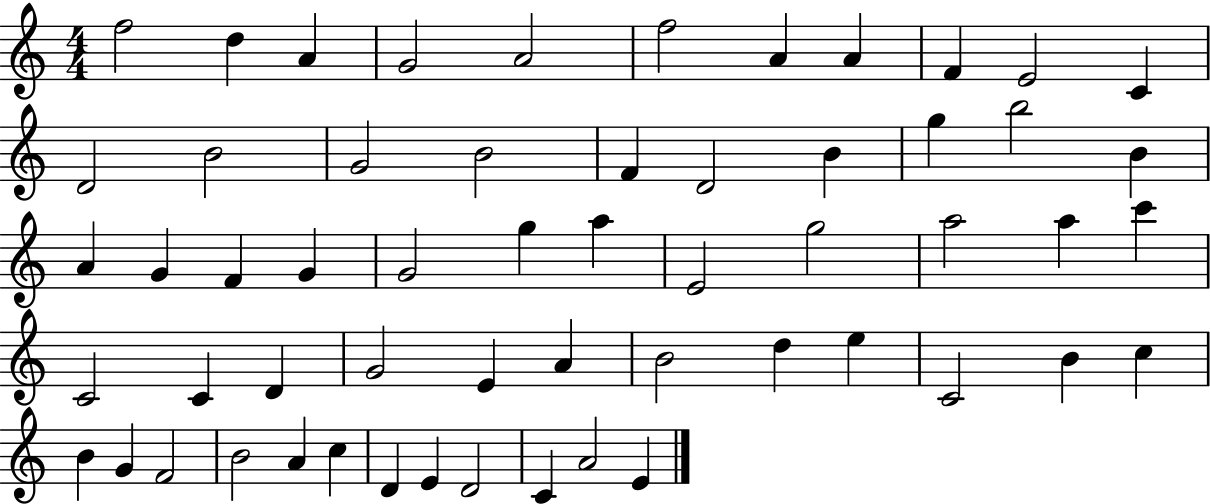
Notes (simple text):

F5/h D5/q A4/q G4/h A4/h F5/h A4/q A4/q F4/q E4/h C4/q D4/h B4/h G4/h B4/h F4/q D4/h B4/q G5/q B5/h B4/q A4/q G4/q F4/q G4/q G4/h G5/q A5/q E4/h G5/h A5/h A5/q C6/q C4/h C4/q D4/q G4/h E4/q A4/q B4/h D5/q E5/q C4/h B4/q C5/q B4/q G4/q F4/h B4/h A4/q C5/q D4/q E4/q D4/h C4/q A4/h E4/q